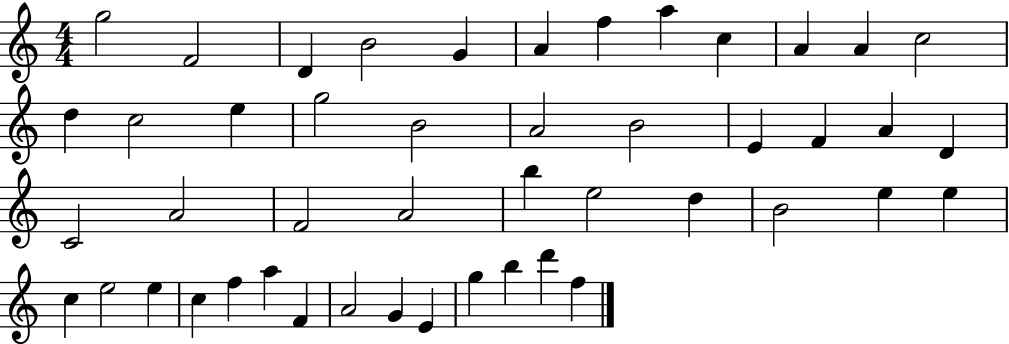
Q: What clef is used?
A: treble